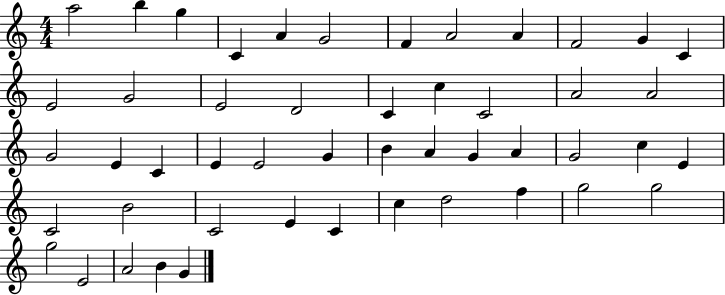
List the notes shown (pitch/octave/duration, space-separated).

A5/h B5/q G5/q C4/q A4/q G4/h F4/q A4/h A4/q F4/h G4/q C4/q E4/h G4/h E4/h D4/h C4/q C5/q C4/h A4/h A4/h G4/h E4/q C4/q E4/q E4/h G4/q B4/q A4/q G4/q A4/q G4/h C5/q E4/q C4/h B4/h C4/h E4/q C4/q C5/q D5/h F5/q G5/h G5/h G5/h E4/h A4/h B4/q G4/q